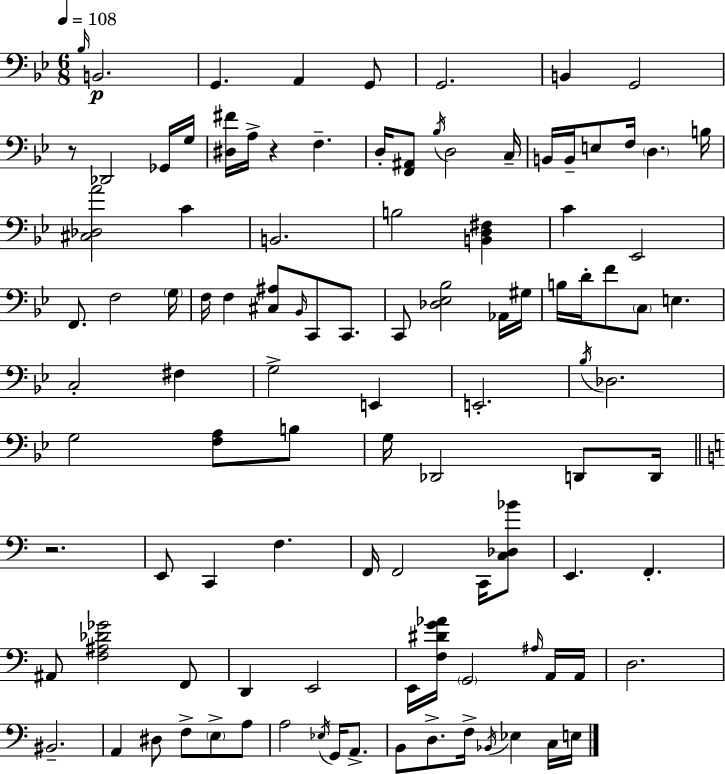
X:1
T:
M:6/8
L:1/8
Q:1/4=108
K:Gm clef=bass
{B,/2} !p!=B,,6 | G,,3 A,,2 G,, | G,,6 | =B,,2 G,,4 |
z _D,,4 _G,,/2 =G,/2 | [^D,^F]/2 !accent!A,/2 z2 !tenuto!=F,3 | .D,/2 [F,,^A,,] {/B,/2} D,4 !tenuto!C,/2 | =B,,/2 !tenuto!=B,,/2 =E, F,/2 D,3 =B,/2 |
[^C,_D,A]4 =C2 | =B,,6 | =B,4 [=B,,D,^F,]2 | C2 E,,4 |
F,,3/2 F,4 G,/2 | F,/2 F,2 [^C,^A,] {B,,/2} =C,, =C,,3/2 | C,, [_D,E,B,]4 _A,,/2 ^G,/2 | =B,/2 .D/2 F C, =E,3 |
.C,4 ^F,2 | !accent!G,4 =E,,2 | .=E,,6 | {/B,/2} _D,6 |
G,4 [F,A,] =B, | G,/2 _D,,4 =D,, =D,,/2 ||
K:Am clef=bass
z6 | E,, C,,2 F,3 | F,,/2 F,,4 C,,/2 [C,_D,_B] | E,,3 .F,,3 |
^A,, [F,^A,_D_G]4 F,, | D,,2 E,,4 | E,,/2 [F,^DG_A]/2 G,,4 {^A,/2} =A,,/2 =A,,/2 | D,6 |
!tenuto!^B,,6 | A,,2 ^D, !accent!F, !accent!E, A, | A,4 {/_E,/2} G,,/2 !accent!A,,3/2 | B,, !accent!D,3/2 !accent!F,/2 {/_B,,/2} _E,2 C,/2 =E,/2 |]